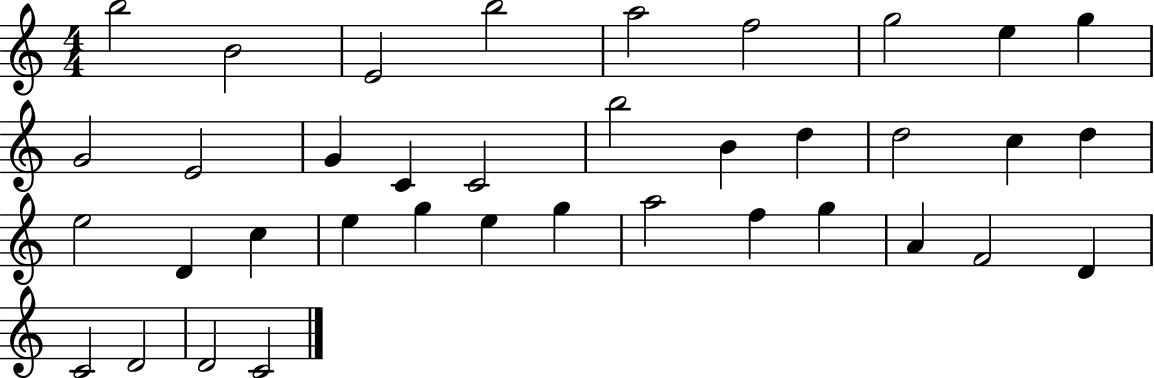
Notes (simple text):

B5/h B4/h E4/h B5/h A5/h F5/h G5/h E5/q G5/q G4/h E4/h G4/q C4/q C4/h B5/h B4/q D5/q D5/h C5/q D5/q E5/h D4/q C5/q E5/q G5/q E5/q G5/q A5/h F5/q G5/q A4/q F4/h D4/q C4/h D4/h D4/h C4/h